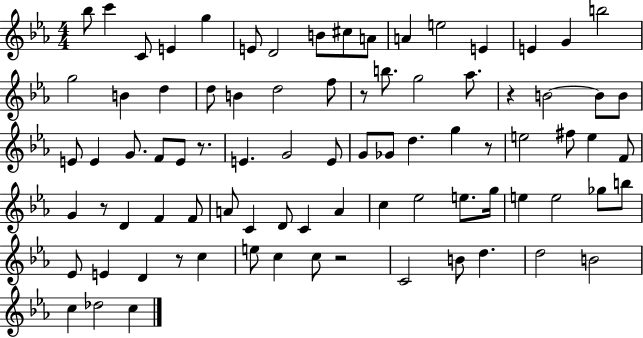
{
  \clef treble
  \numericTimeSignature
  \time 4/4
  \key ees \major
  bes''8 c'''4 c'8 e'4 g''4 | e'8 d'2 b'8 cis''8 a'8 | a'4 e''2 e'4 | e'4 g'4 b''2 | \break g''2 b'4 d''4 | d''8 b'4 d''2 f''8 | r8 b''8. g''2 aes''8. | r4 b'2~ b'8 b'8 | \break e'8 e'4 g'8. f'8 e'8 r8. | e'4. g'2 e'8 | g'8 ges'8 d''4. g''4 r8 | e''2 fis''8 e''4 f'8 | \break g'4 r8 d'4 f'4 f'8 | a'8 c'4 d'8 c'4 a'4 | c''4 ees''2 e''8. g''16 | e''4 e''2 ges''8 b''8 | \break ees'8 e'4 d'4 r8 c''4 | e''8 c''4 c''8 r2 | c'2 b'8 d''4. | d''2 b'2 | \break c''4 des''2 c''4 | \bar "|."
}